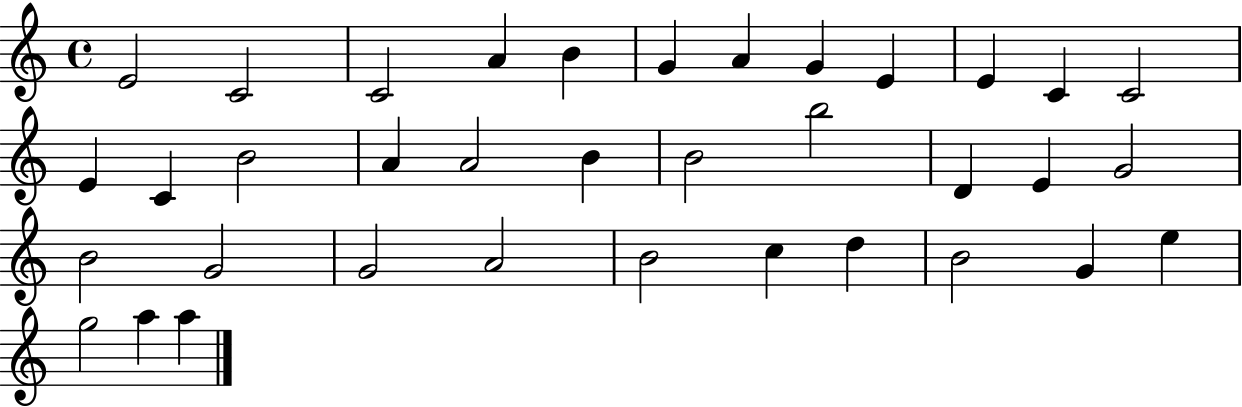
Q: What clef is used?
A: treble